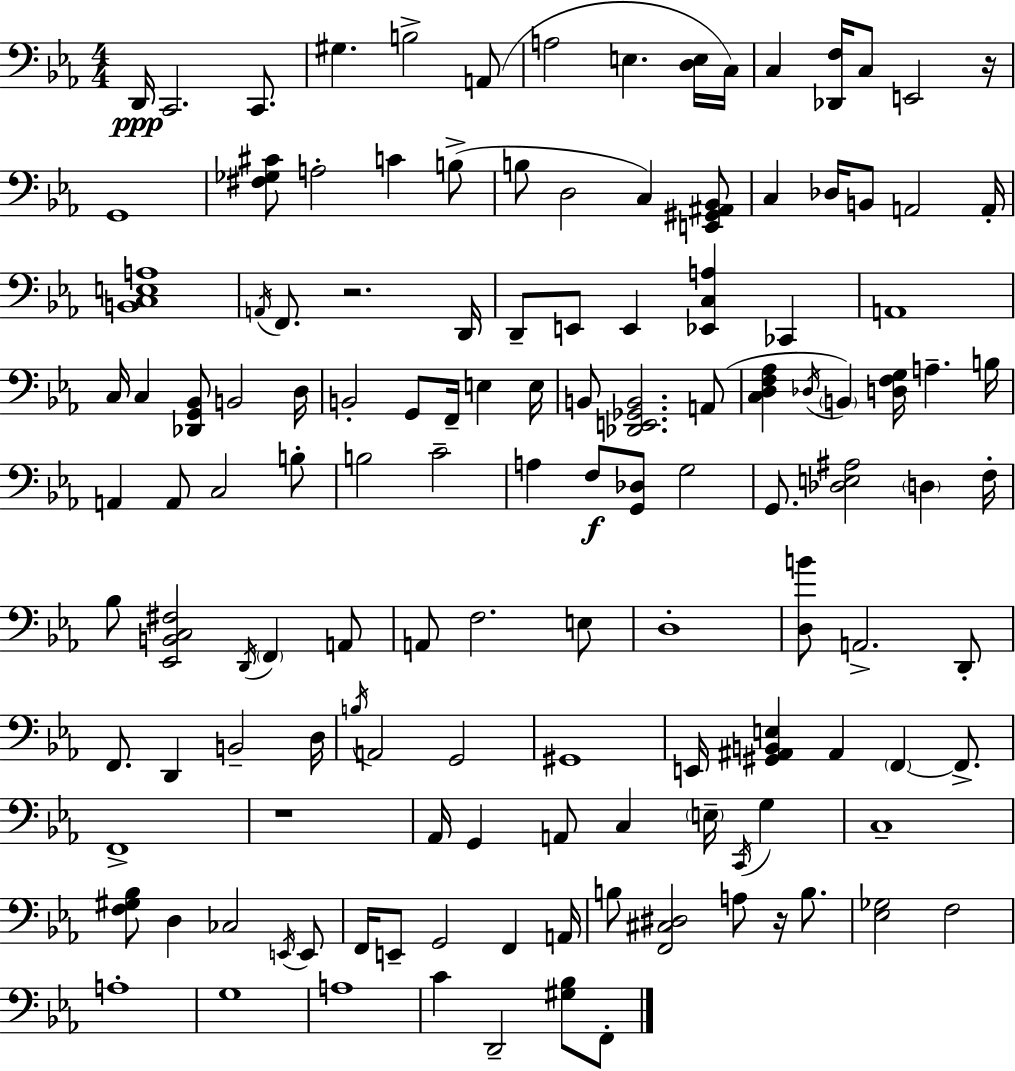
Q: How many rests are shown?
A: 4